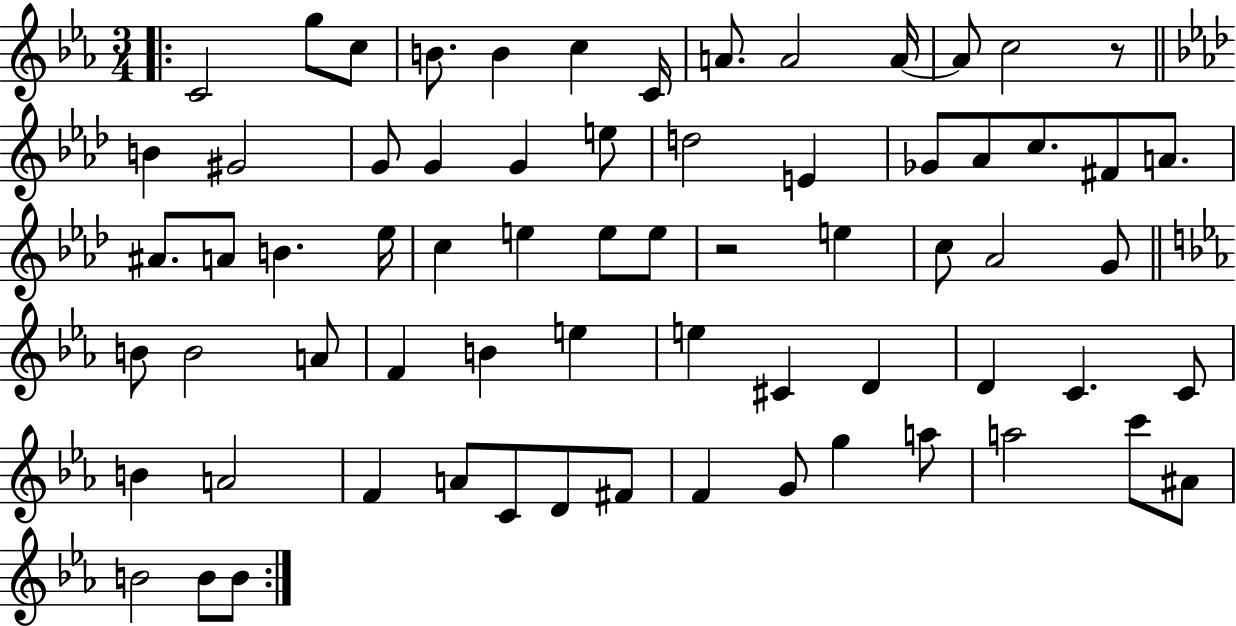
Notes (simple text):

C4/h G5/e C5/e B4/e. B4/q C5/q C4/s A4/e. A4/h A4/s A4/e C5/h R/e B4/q G#4/h G4/e G4/q G4/q E5/e D5/h E4/q Gb4/e Ab4/e C5/e. F#4/e A4/e. A#4/e. A4/e B4/q. Eb5/s C5/q E5/q E5/e E5/e R/h E5/q C5/e Ab4/h G4/e B4/e B4/h A4/e F4/q B4/q E5/q E5/q C#4/q D4/q D4/q C4/q. C4/e B4/q A4/h F4/q A4/e C4/e D4/e F#4/e F4/q G4/e G5/q A5/e A5/h C6/e A#4/e B4/h B4/e B4/e